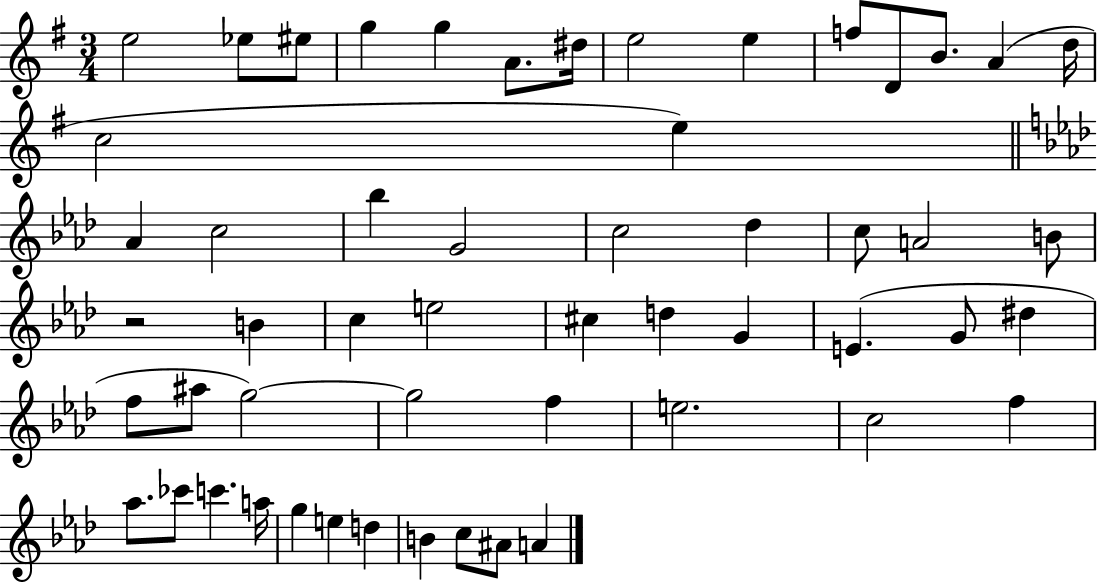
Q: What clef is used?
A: treble